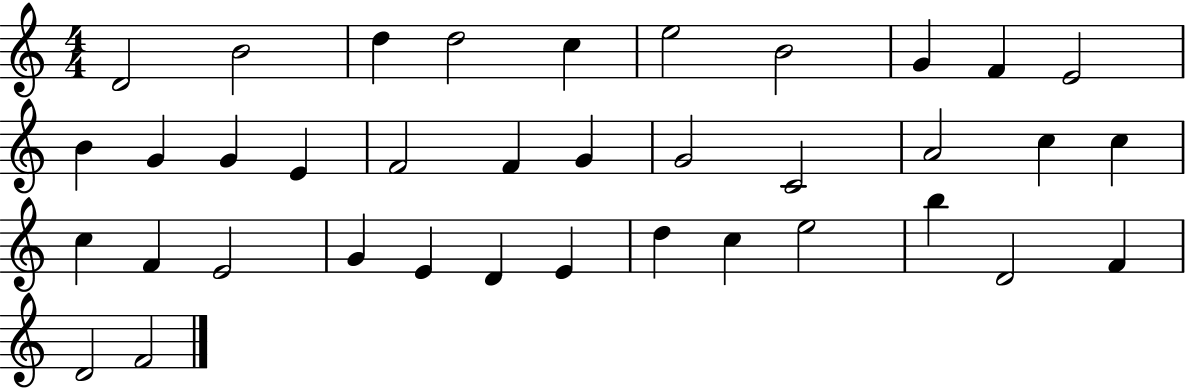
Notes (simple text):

D4/h B4/h D5/q D5/h C5/q E5/h B4/h G4/q F4/q E4/h B4/q G4/q G4/q E4/q F4/h F4/q G4/q G4/h C4/h A4/h C5/q C5/q C5/q F4/q E4/h G4/q E4/q D4/q E4/q D5/q C5/q E5/h B5/q D4/h F4/q D4/h F4/h